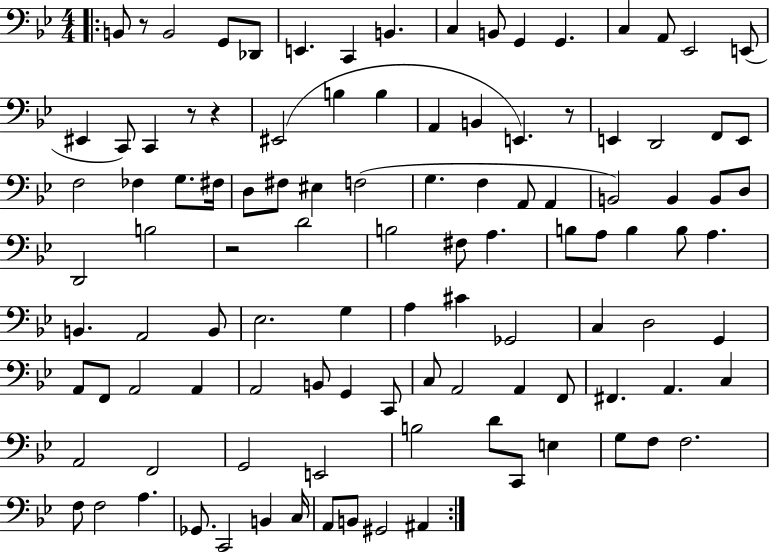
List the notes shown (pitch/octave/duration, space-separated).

B2/e R/e B2/h G2/e Db2/e E2/q. C2/q B2/q. C3/q B2/e G2/q G2/q. C3/q A2/e Eb2/h E2/e E#2/q C2/e C2/q R/e R/q E#2/h B3/q B3/q A2/q B2/q E2/q. R/e E2/q D2/h F2/e E2/e F3/h Fb3/q G3/e. F#3/s D3/e F#3/e E#3/q F3/h G3/q. F3/q A2/e A2/q B2/h B2/q B2/e D3/e D2/h B3/h R/h D4/h B3/h F#3/e A3/q. B3/e A3/e B3/q B3/e A3/q. B2/q. A2/h B2/e Eb3/h. G3/q A3/q C#4/q Gb2/h C3/q D3/h G2/q A2/e F2/e A2/h A2/q A2/h B2/e G2/q C2/e C3/e A2/h A2/q F2/e F#2/q. A2/q. C3/q A2/h F2/h G2/h E2/h B3/h D4/e C2/e E3/q G3/e F3/e F3/h. F3/e F3/h A3/q. Gb2/e. C2/h B2/q C3/s A2/e B2/e G#2/h A#2/q